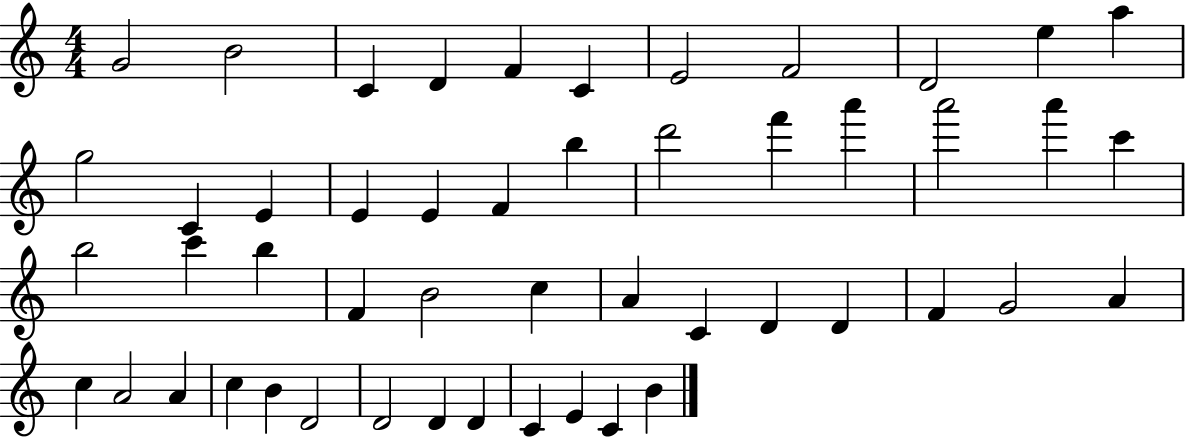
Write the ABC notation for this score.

X:1
T:
M:4/4
L:1/8
K:C
G4 B4 | C2 D2 F2 C2 | E4 F4 | D4 e2 a2 |
g4 C2 E2 | E2 E2 F2 b2 | d'4 f'2 a'2 | a'4 a'2 c'2 |
b4 c'2 b2 | F2 B4 c2 | A2 C2 D2 D2 | F2 G4 A2 |
c2 A4 A2 | c2 B2 D4 | D4 D2 D2 | C2 E2 C2 B2 |]